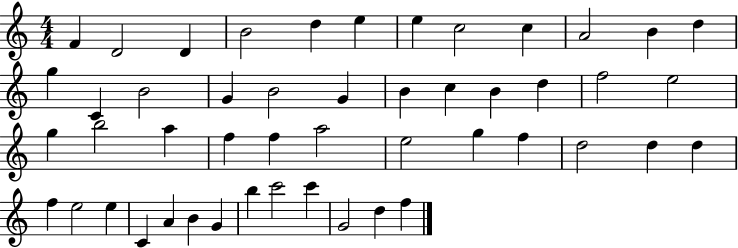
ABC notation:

X:1
T:
M:4/4
L:1/8
K:C
F2 D4 D2 | B4 d2 e2 | e2 c4 c2 | A4 B2 d2 |
g2 C2 B4 | G2 B4 G2 | B2 c2 B2 d2 | f4 e4 |
g2 b4 a2 | f2 f2 a4 | e4 g2 f2 | d4 d2 d2 |
f2 e4 e2 | C2 A2 B2 G2 | b2 c'4 c'2 | G4 d2 f2 |]